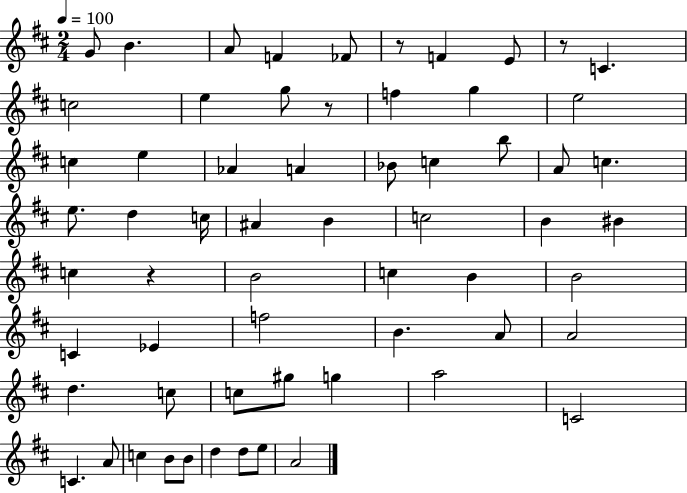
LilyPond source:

{
  \clef treble
  \numericTimeSignature
  \time 2/4
  \key d \major
  \tempo 4 = 100
  g'8 b'4. | a'8 f'4 fes'8 | r8 f'4 e'8 | r8 c'4. | \break c''2 | e''4 g''8 r8 | f''4 g''4 | e''2 | \break c''4 e''4 | aes'4 a'4 | bes'8 c''4 b''8 | a'8 c''4. | \break e''8. d''4 c''16 | ais'4 b'4 | c''2 | b'4 bis'4 | \break c''4 r4 | b'2 | c''4 b'4 | b'2 | \break c'4 ees'4 | f''2 | b'4. a'8 | a'2 | \break d''4. c''8 | c''8 gis''8 g''4 | a''2 | c'2 | \break c'4. a'8 | c''4 b'8 b'8 | d''4 d''8 e''8 | a'2 | \break \bar "|."
}